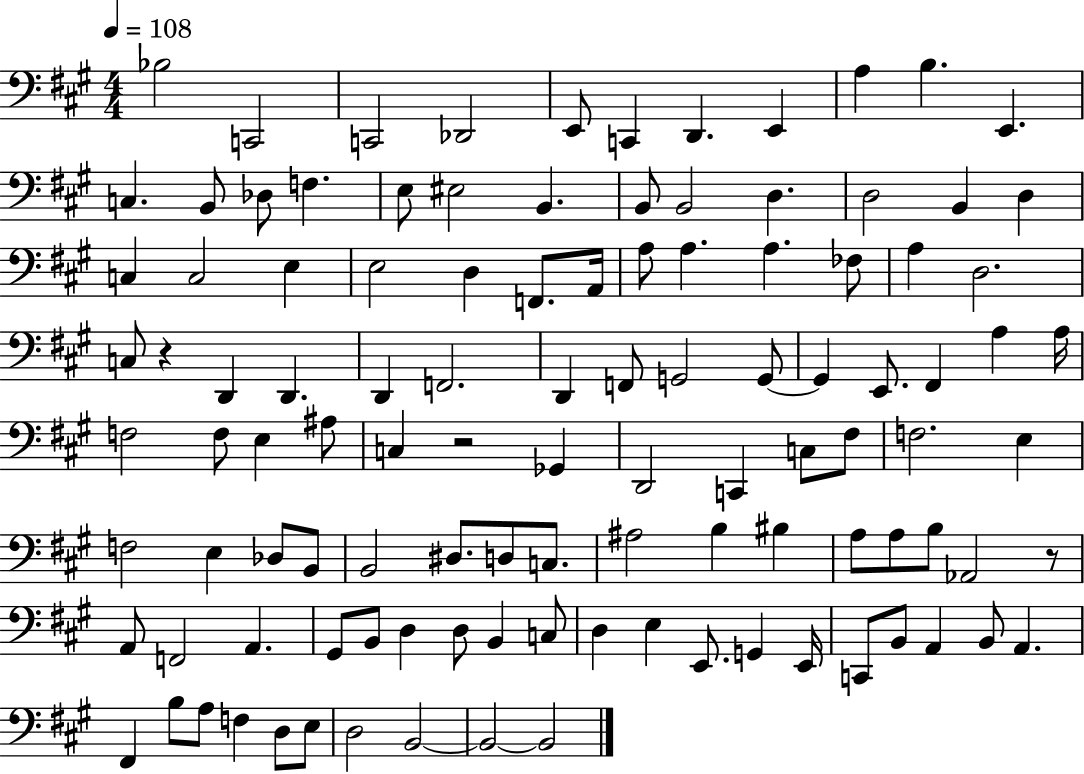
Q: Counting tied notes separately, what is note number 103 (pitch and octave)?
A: E3